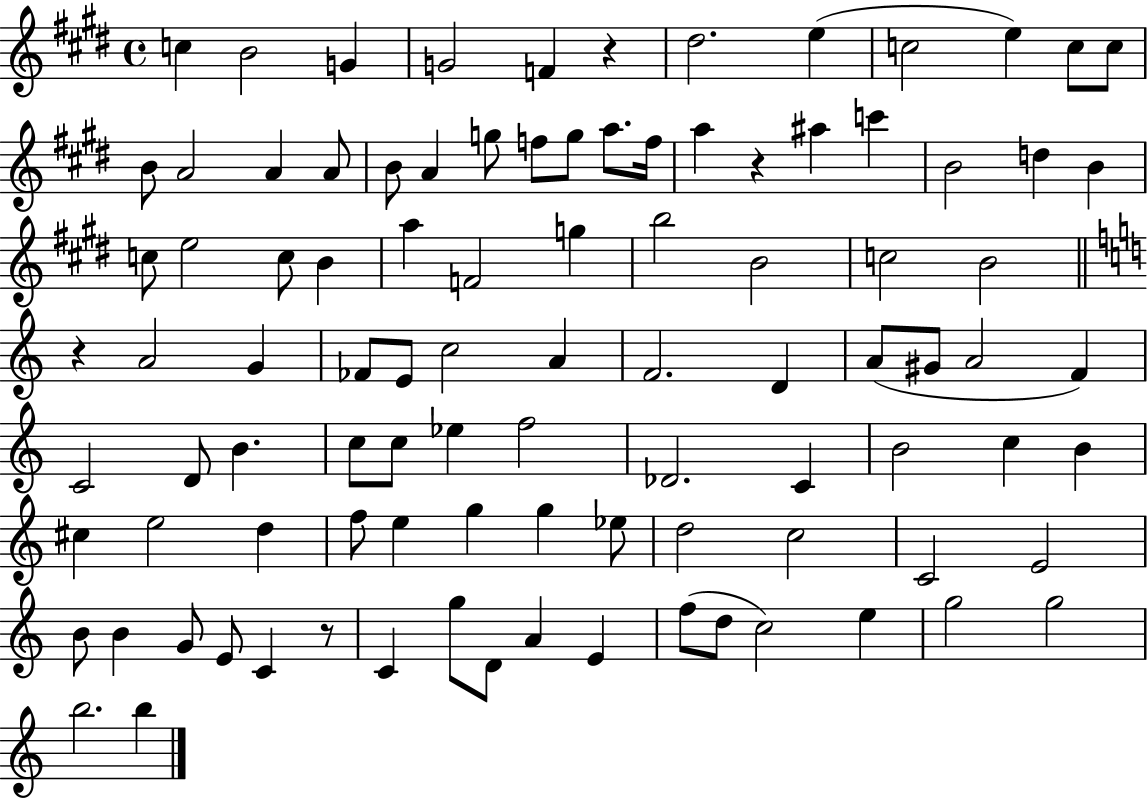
X:1
T:
M:C
L:1/8
K:E
=c2 B4 =G2 | =G4 =F2 z2 | d6 (e2 | =c4 e2) =c =c |
B A4 A2 A | B A2 =g =f =g a3/2 =f/2 | a2 z2 ^a2 =c'2 | B4 =d2 B2 |
=c e4 =c B2 | a2 =F4 =g2 | b4 B4 | =c4 B4 ||
K:Am
z2 A4 G2 | _F E c4 A2 | F6 D2 | (A ^G A4 F2) |
C4 D B3 | c c _e2 f4 | _D6 C2 | B4 c2 B2 |
^c2 e4 d2 | f e2 g2 g2 _e | d4 c4 | C4 E4 |
B B2 G E C2 z | C2 g D A2 E2 | (f d c4) e2 | g4 g4 |
b6 b2 |]